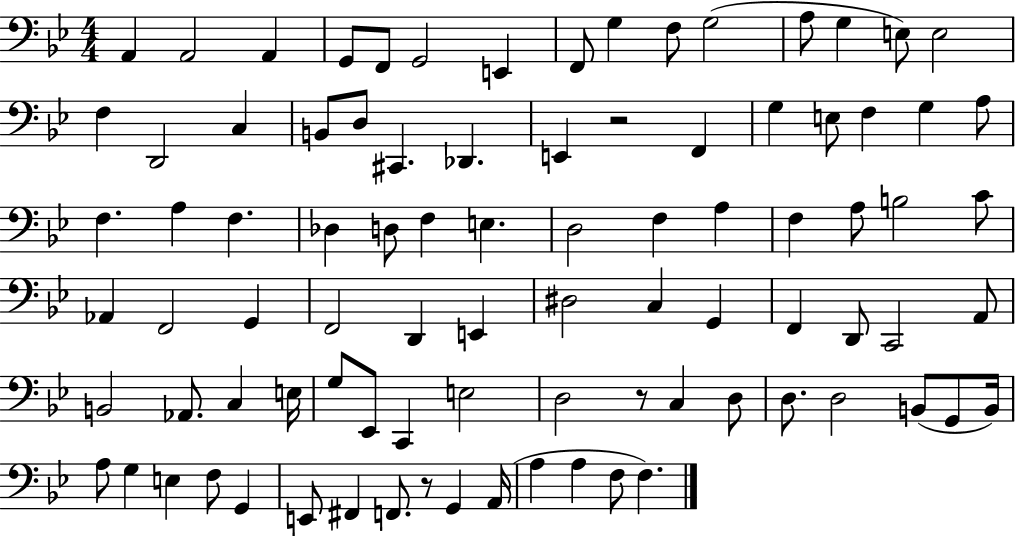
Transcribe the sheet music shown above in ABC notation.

X:1
T:
M:4/4
L:1/8
K:Bb clef=bass
A,,2 A,,4 A,,2 | G,, F,, G,,4 =E,,2 | F,, G,2 F, (G,4 | A, G,2 =E,) =E,4 |
F,2 D,,4 C,2 | =B,, D, ^C,,3 _D,,3 | =E,,2 z4 F,,2 | G,2 =E, F,2 G,2 A, |
F,3 A,2 F,3 | _D,2 =D, F,2 =E,3 | D,4 F,2 A,2 | F,2 A, =B,4 C |
_A,,2 F,,4 G,,2 | F,,4 D,,2 =E,,2 | ^D,4 C,2 G,,2 | F,,2 D,, C,,4 A,, |
=B,,4 _A,,3/2 C,2 =E,/2 | G, E,, C,,2 =E,4 | D,4 z C,2 D, | D,3/2 D,4 (=B,, G,, =B,,/2) |
A, G,2 =E,2 F, G,,2 | =E,, ^F,,2 =F,,3/2 z G,,2 (A,,/2 | A,2 A,2 F, F,3) |]